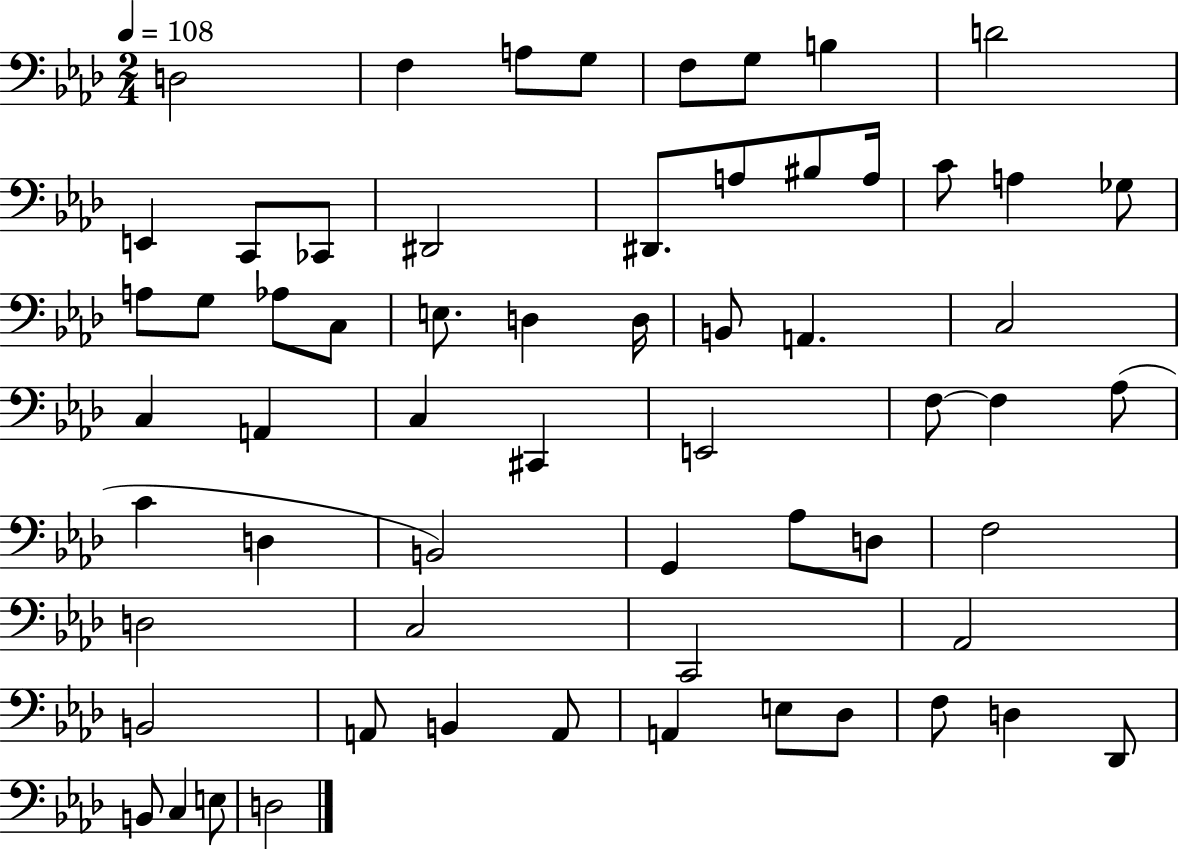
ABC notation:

X:1
T:
M:2/4
L:1/8
Q:1/4=108
K:Ab clef=bass
=D,4 | F,2 =A, G, | F, G, =B,2 | =D4 |
=E,,2 C,, _C,, | ^D,,4 | ^D,,3/2 =A, ^B, =A,/2 | C =A,2 _G, |
=A, G, _A, C, | =E,3/2 =D,2 =D,/2 | =B,, =A,,3 | C,4 |
C,2 =A,,2 | C,2 ^C,,2 | =E,,4 | F,- F,2 (A, |
C2 =D,2 | =B,,4) | G,,2 A, =D, | F,4 |
=D,4 | C,4 | C,,4 | A,,4 |
=B,,4 | =A,, =B,,2 =A,, | =A,,2 =E, D, | F, =D,2 _D,, |
=B,, C,2 =E, | =D,4 |]